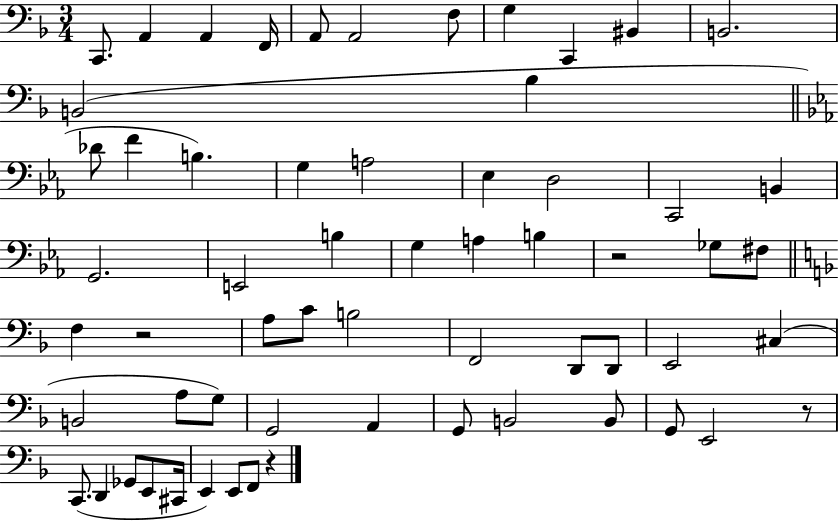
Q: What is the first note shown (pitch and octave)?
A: C2